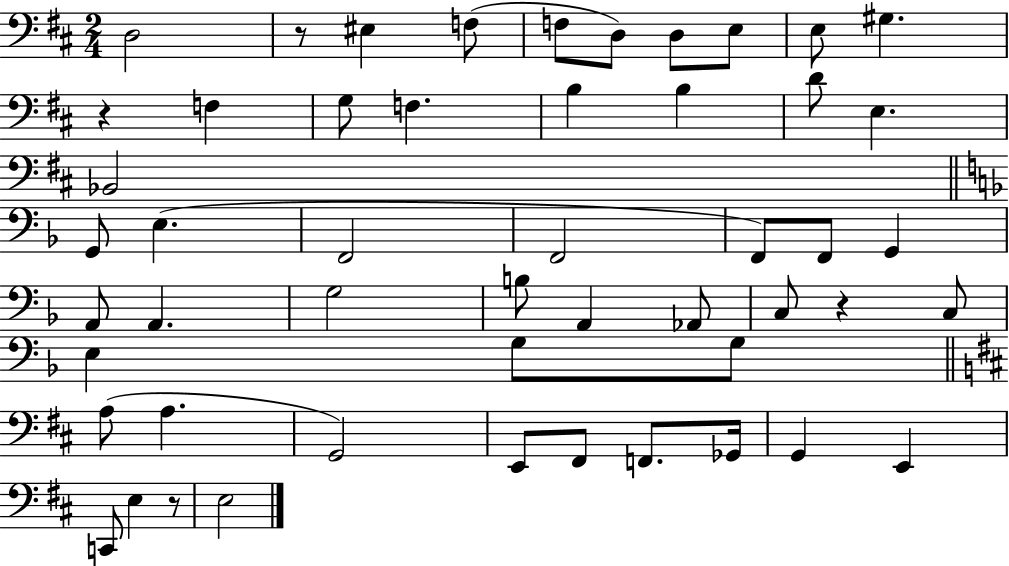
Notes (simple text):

D3/h R/e E#3/q F3/e F3/e D3/e D3/e E3/e E3/e G#3/q. R/q F3/q G3/e F3/q. B3/q B3/q D4/e E3/q. Bb2/h G2/e E3/q. F2/h F2/h F2/e F2/e G2/q A2/e A2/q. G3/h B3/e A2/q Ab2/e C3/e R/q C3/e E3/q G3/e G3/e A3/e A3/q. G2/h E2/e F#2/e F2/e. Gb2/s G2/q E2/q C2/e E3/q R/e E3/h